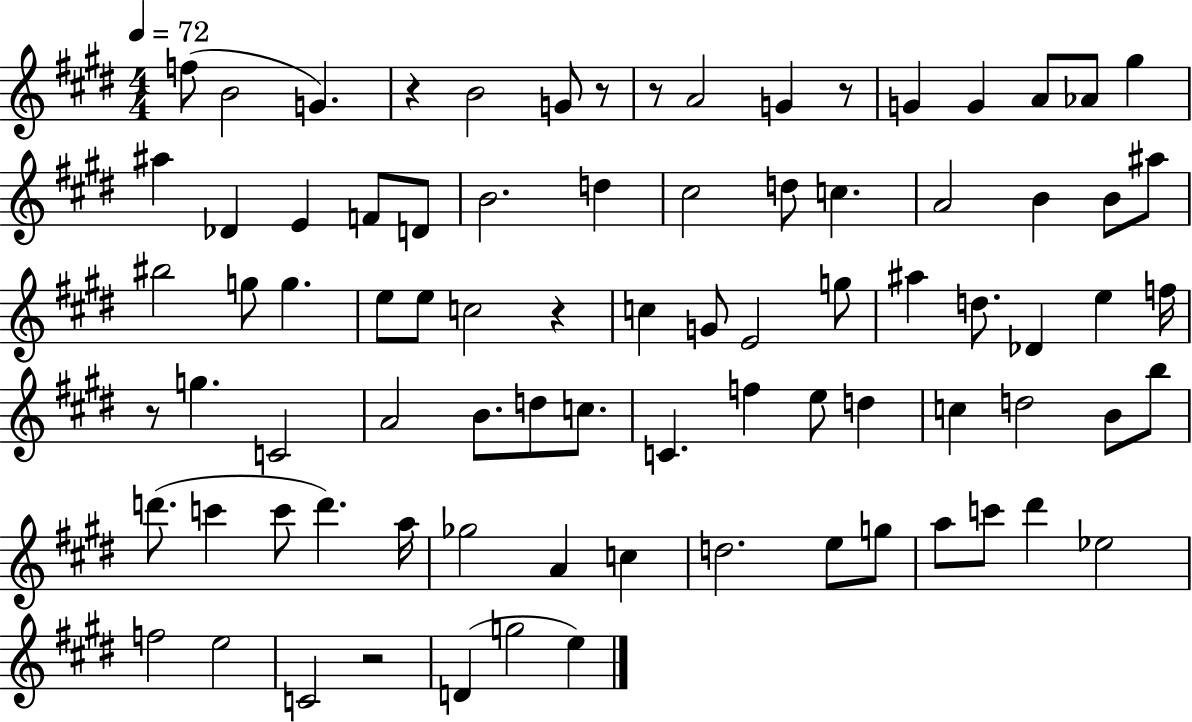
{
  \clef treble
  \numericTimeSignature
  \time 4/4
  \key e \major
  \tempo 4 = 72
  f''8( b'2 g'4.) | r4 b'2 g'8 r8 | r8 a'2 g'4 r8 | g'4 g'4 a'8 aes'8 gis''4 | \break ais''4 des'4 e'4 f'8 d'8 | b'2. d''4 | cis''2 d''8 c''4. | a'2 b'4 b'8 ais''8 | \break bis''2 g''8 g''4. | e''8 e''8 c''2 r4 | c''4 g'8 e'2 g''8 | ais''4 d''8. des'4 e''4 f''16 | \break r8 g''4. c'2 | a'2 b'8. d''8 c''8. | c'4. f''4 e''8 d''4 | c''4 d''2 b'8 b''8 | \break d'''8.( c'''4 c'''8 d'''4.) a''16 | ges''2 a'4 c''4 | d''2. e''8 g''8 | a''8 c'''8 dis'''4 ees''2 | \break f''2 e''2 | c'2 r2 | d'4( g''2 e''4) | \bar "|."
}